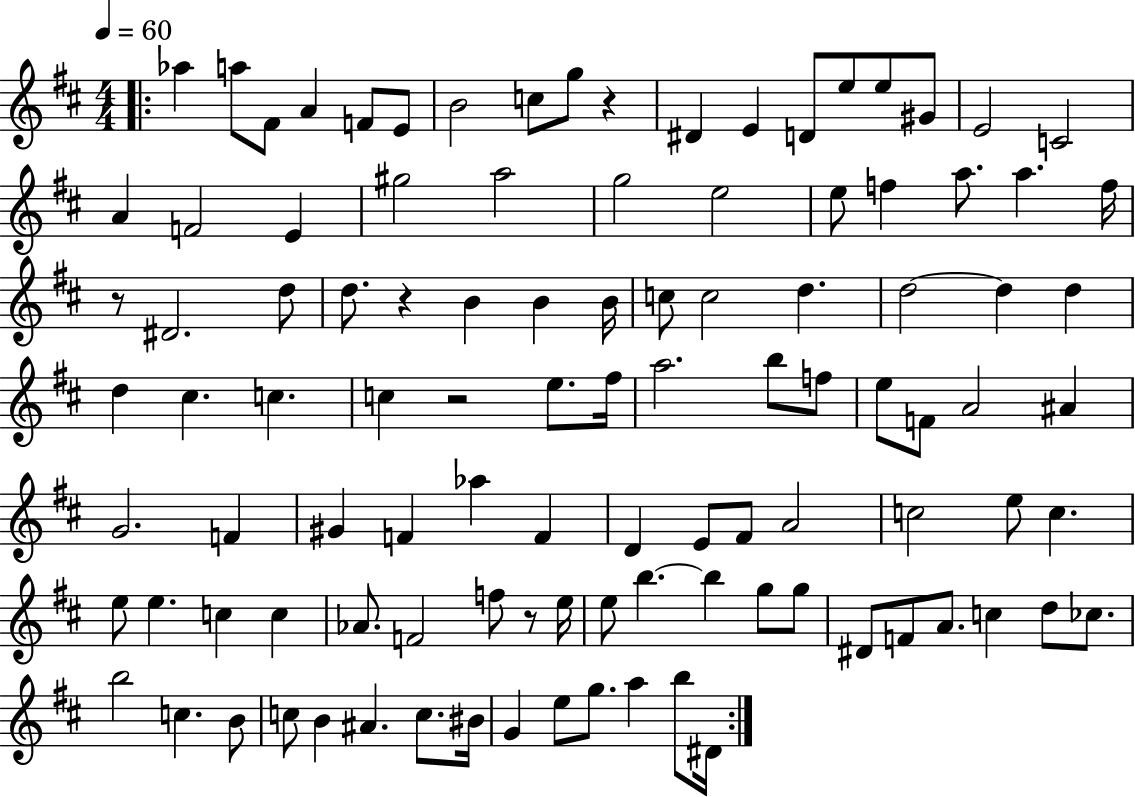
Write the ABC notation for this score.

X:1
T:
M:4/4
L:1/8
Q:1/4=60
K:D
|: _a2 =a F =A2 =F E | B4 =c g z2 | ^D2 E2 =D e e ^G | E4 =C4 |
A2 =F4 E2 | ^g4 a4 | g4 e4 | e =f2 a3/2 a3 =f/2 |
z ^D6 =d | d3/2 z2 B2 B2 B/2 | =c =c4 d3 | d4- d2 d2 |
d2 c3 =c3 | =c2 z4 e3/2 f/2 | a6 b =f | e =F A4 ^A2 |
G6 =F2 | ^G2 =F2 _a2 =F2 | D2 E F A4 | =c4 e =c3 |
e e3 =c2 =c2 | _A3/2 =F4 =f z e/2 | e b3- b2 g g | ^D =F A3/2 =c2 =d _c3/2 |
b4 =c3 B | =c B2 ^A3 =c3/2 ^B/2 | G2 e g3/2 a2 b ^D/2 :|